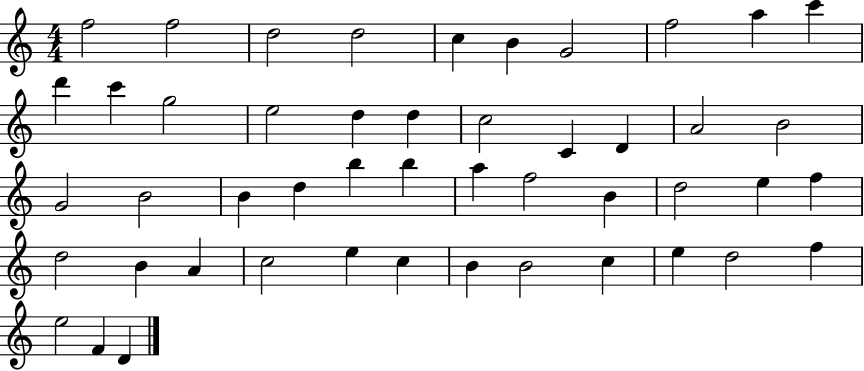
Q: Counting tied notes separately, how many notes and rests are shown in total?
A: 48